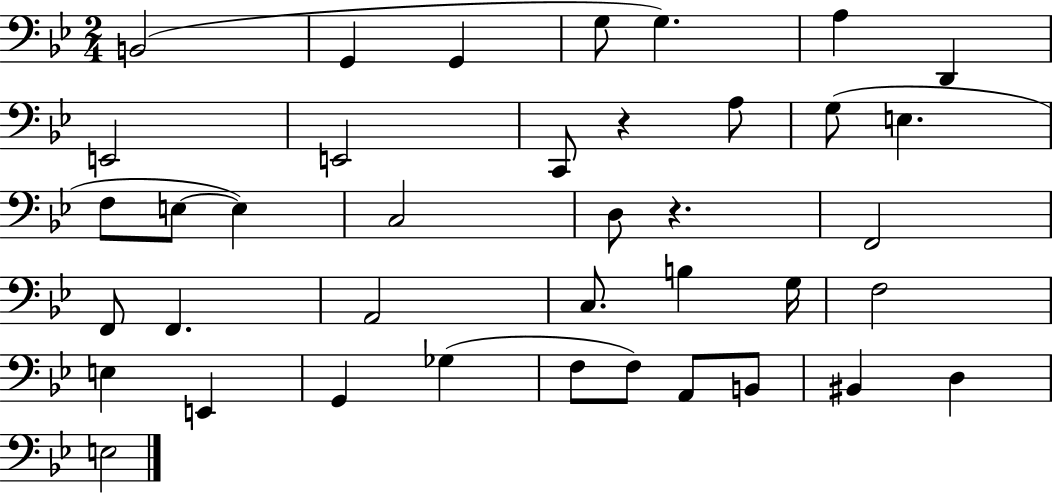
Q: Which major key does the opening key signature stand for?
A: Bb major